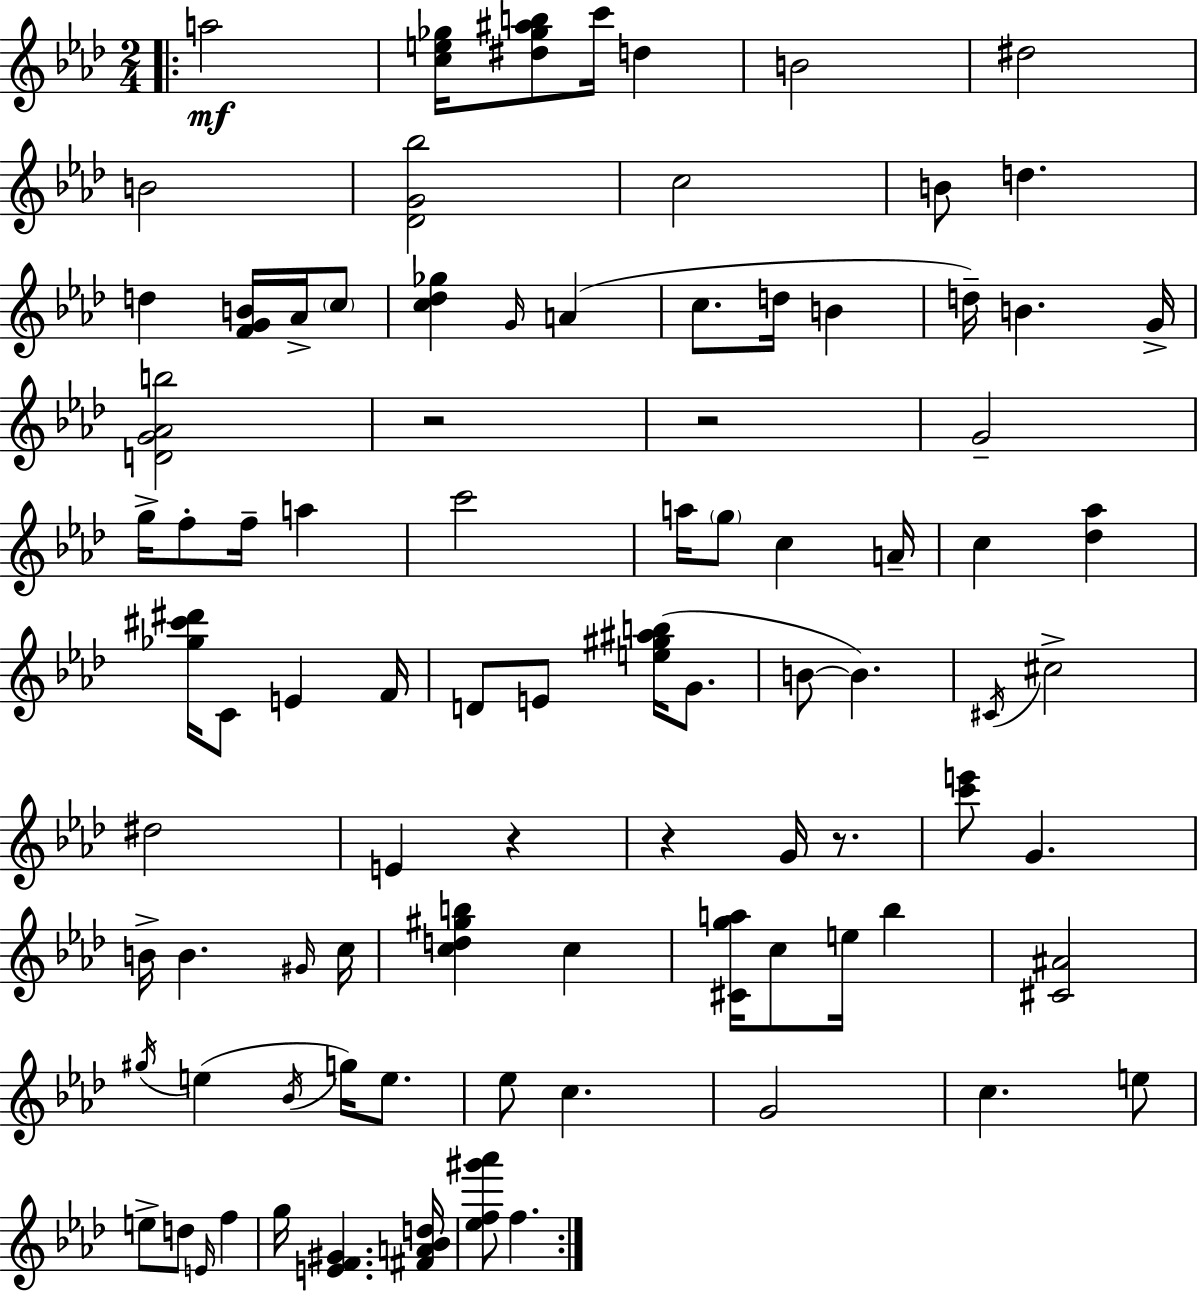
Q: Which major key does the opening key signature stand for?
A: Ab major